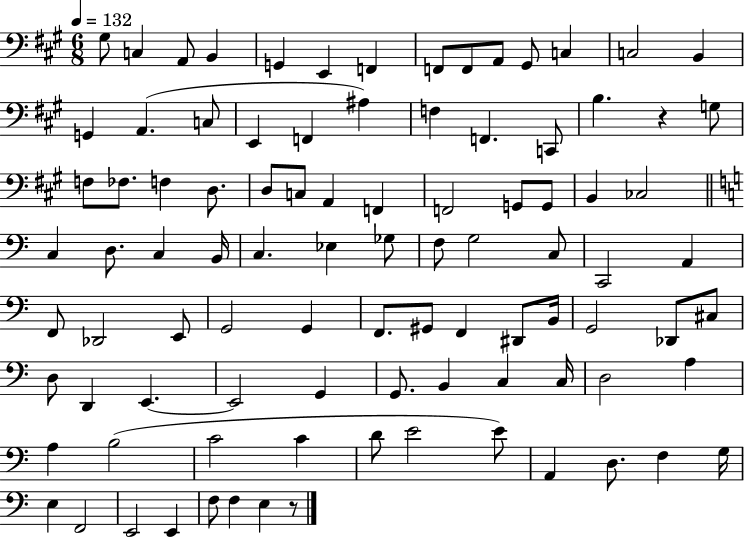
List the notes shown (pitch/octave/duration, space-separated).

G#3/e C3/q A2/e B2/q G2/q E2/q F2/q F2/e F2/e A2/e G#2/e C3/q C3/h B2/q G2/q A2/q. C3/e E2/q F2/q A#3/q F3/q F2/q. C2/e B3/q. R/q G3/e F3/e Fb3/e. F3/q D3/e. D3/e C3/e A2/q F2/q F2/h G2/e G2/e B2/q Cb3/h C3/q D3/e. C3/q B2/s C3/q. Eb3/q Gb3/e F3/e G3/h C3/e C2/h A2/q F2/e Db2/h E2/e G2/h G2/q F2/e. G#2/e F2/q D#2/e B2/s G2/h Db2/e C#3/e D3/e D2/q E2/q. E2/h G2/q G2/e. B2/q C3/q C3/s D3/h A3/q A3/q B3/h C4/h C4/q D4/e E4/h E4/e A2/q D3/e. F3/q G3/s E3/q F2/h E2/h E2/q F3/e F3/q E3/q R/e